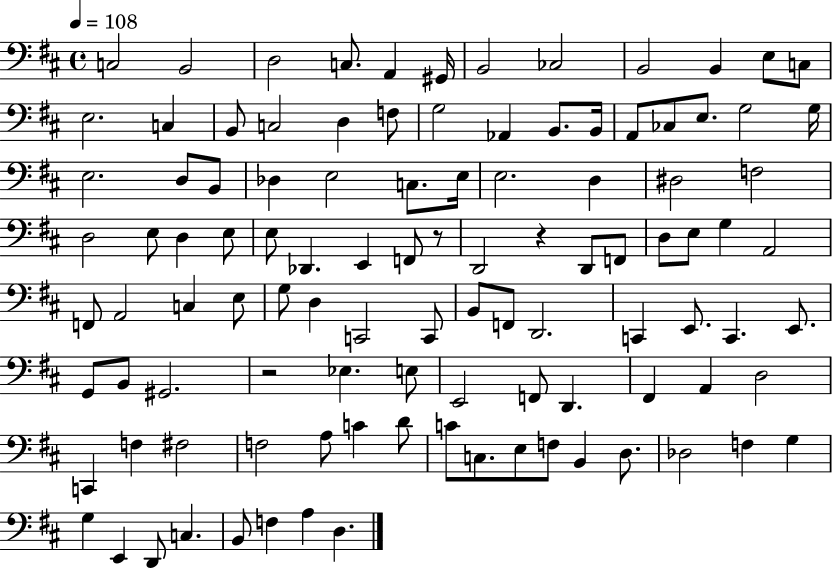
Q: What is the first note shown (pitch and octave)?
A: C3